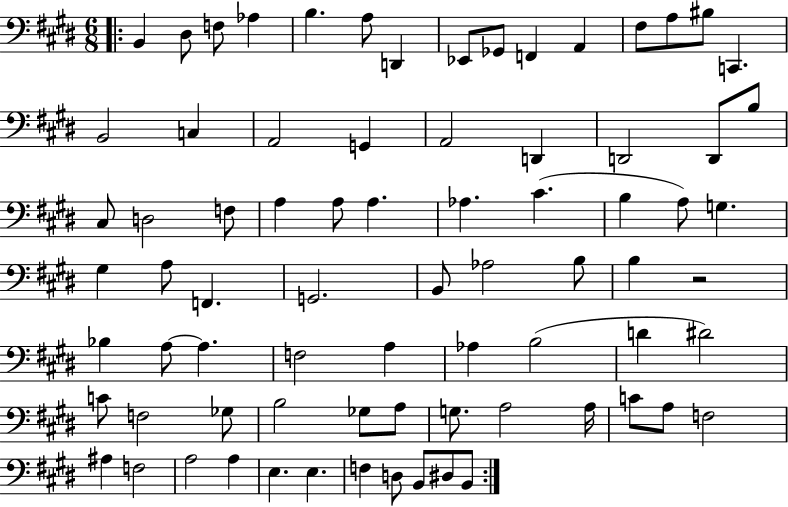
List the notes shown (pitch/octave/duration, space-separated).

B2/q D#3/e F3/e Ab3/q B3/q. A3/e D2/q Eb2/e Gb2/e F2/q A2/q F#3/e A3/e B#3/e C2/q. B2/h C3/q A2/h G2/q A2/h D2/q D2/h D2/e B3/e C#3/e D3/h F3/e A3/q A3/e A3/q. Ab3/q. C#4/q. B3/q A3/e G3/q. G#3/q A3/e F2/q. G2/h. B2/e Ab3/h B3/e B3/q R/h Bb3/q A3/e A3/q. F3/h A3/q Ab3/q B3/h D4/q D#4/h C4/e F3/h Gb3/e B3/h Gb3/e A3/e G3/e. A3/h A3/s C4/e A3/e F3/h A#3/q F3/h A3/h A3/q E3/q. E3/q. F3/q D3/e B2/e D#3/e B2/e